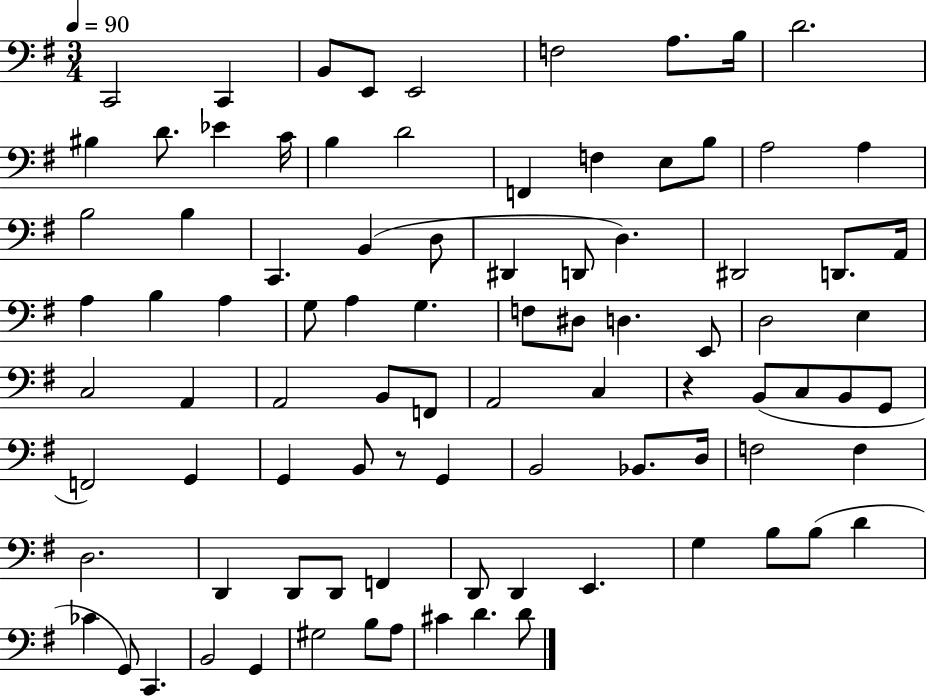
{
  \clef bass
  \numericTimeSignature
  \time 3/4
  \key g \major
  \tempo 4 = 90
  c,2 c,4 | b,8 e,8 e,2 | f2 a8. b16 | d'2. | \break bis4 d'8. ees'4 c'16 | b4 d'2 | f,4 f4 e8 b8 | a2 a4 | \break b2 b4 | c,4. b,4( d8 | dis,4 d,8 d4.) | dis,2 d,8. a,16 | \break a4 b4 a4 | g8 a4 g4. | f8 dis8 d4. e,8 | d2 e4 | \break c2 a,4 | a,2 b,8 f,8 | a,2 c4 | r4 b,8( c8 b,8 g,8 | \break f,2) g,4 | g,4 b,8 r8 g,4 | b,2 bes,8. d16 | f2 f4 | \break d2. | d,4 d,8 d,8 f,4 | d,8 d,4 e,4. | g4 b8 b8( d'4 | \break ces'4 g,8) c,4. | b,2 g,4 | gis2 b8 a8 | cis'4 d'4. d'8 | \break \bar "|."
}